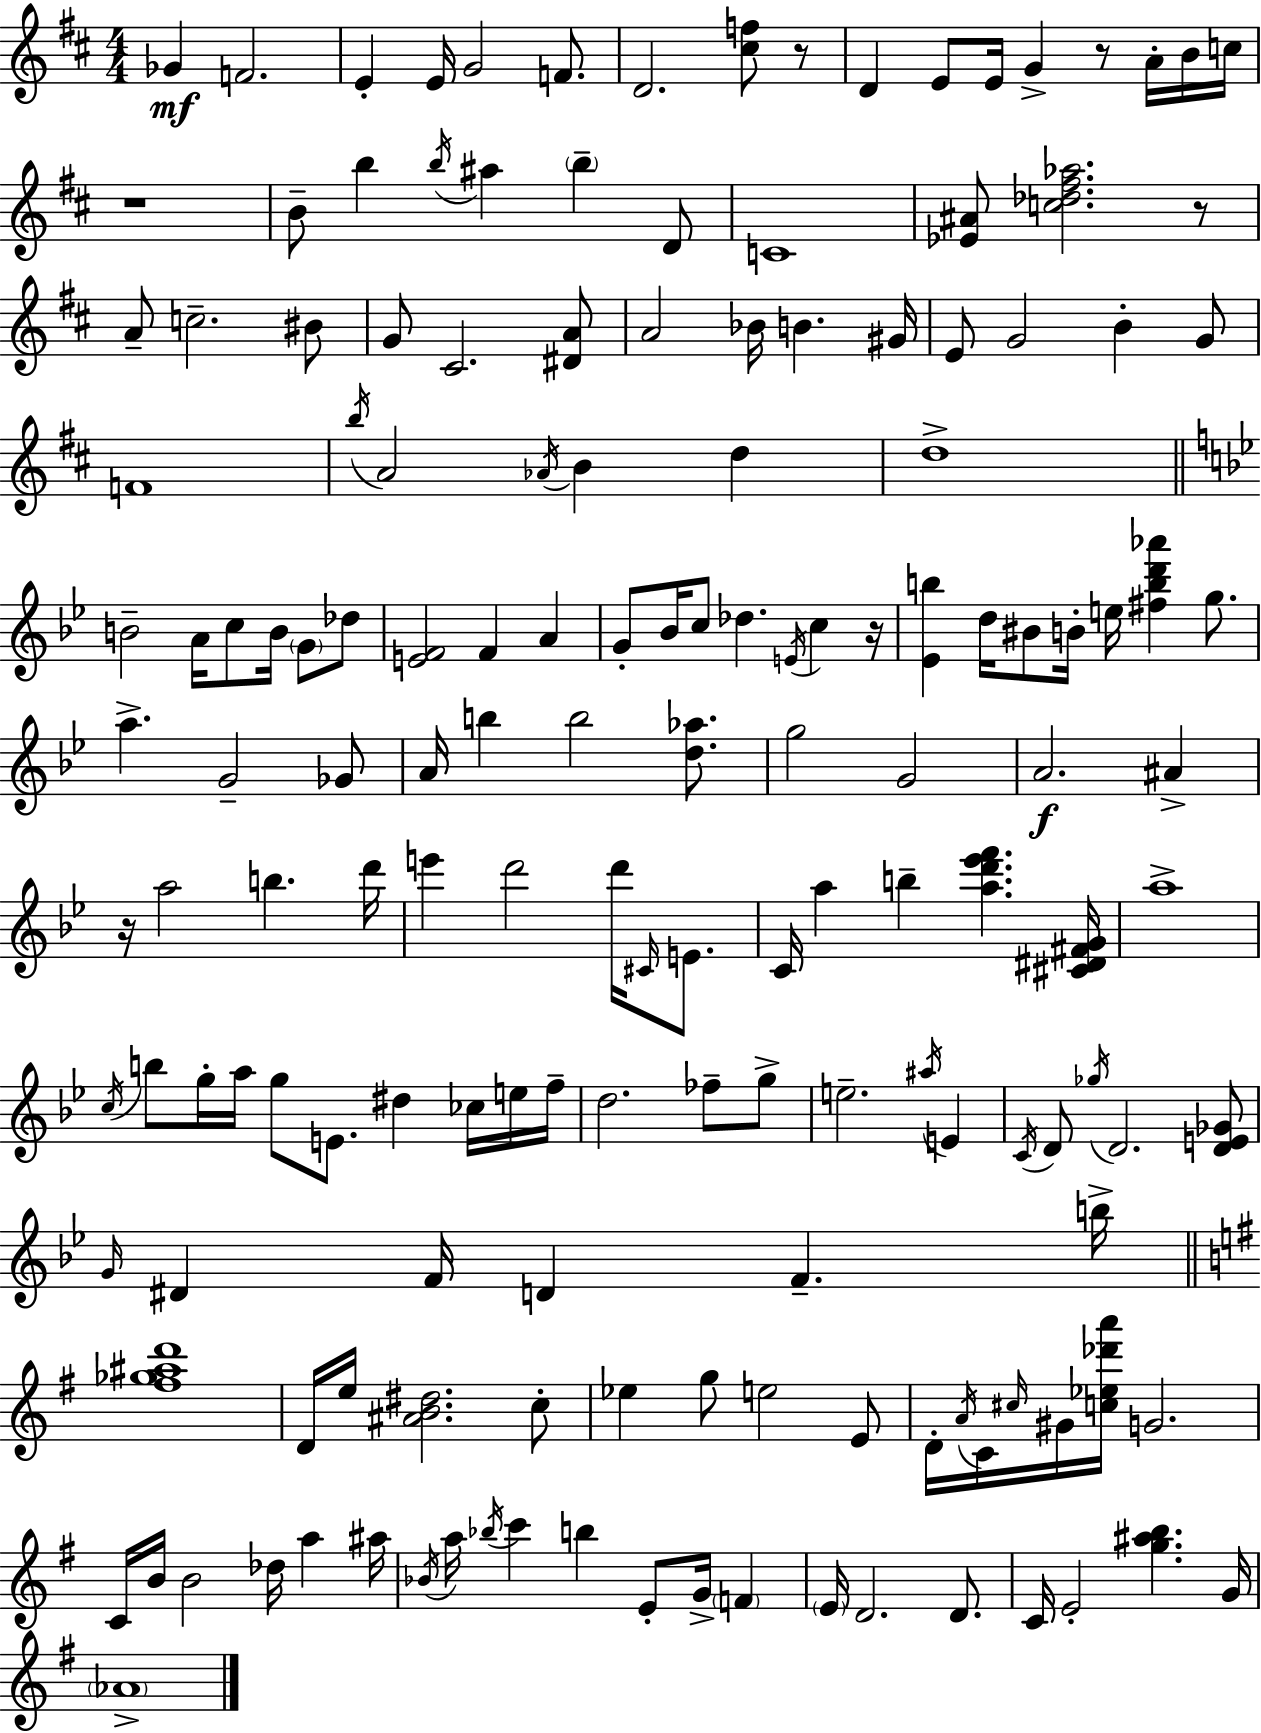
X:1
T:
M:4/4
L:1/8
K:D
!mf!_G2 =F6 | .E2 E/2 G4 =F3/2 | D6 [c=f] z | D2 E E/2 !accent!G2 z .A/2 B/2 =c/2 |
z8 | !tenuto!B b2 {/b/2} ^a2 !tenuto!b2 D | =C8 | [_E^A] [=c_df_a]6 z |
!tenuto!A !tenuto!=c6 ^B | G C6 [^DA] | A4 _B/2 =B3 ^G/2 | E G4 .B2 G |
=F8 | {/b/2} A4 {/_A/2} B2 d2 | !accent!d8 ||
K:Gm
!tenuto!=B4 A/2 c =B/2 G _d | [=EF]4 F2 A2 | .G B/2 c _d3 {/=E/2} c2 z/2 | [E=b]2 d/2 ^B .=B/2 =e/2 [^f=bd'_a']2 g3/2 |
!accent!a3 !tenuto!G4 _G | A/2 =b2 =b4 [d_a]3/2 | g4 G4 | !f!A6 !accent!^A2 |
z/2 a4 =b3 d'/2 | =e'2 d'4 d'/2 {^C/2} =E3/2 | C/2 a2 !tenuto!=b2 [ad'e'f']3 [^C^D^FG]/2 | !accent!a8 |
{/c/2} =b .g/2 a/2 g =E3/2 ^d2 _c/2 =e/2 !tenuto!f/2 | d6 !tenuto!_f !accent!g | !tenuto!=e6 {/^a/2} =E2 | {/C/2} D {/_g/2} D6 [D=E_G] |
{G/2} ^D2 F/2 =D2 !tenuto!F3 !accent!=b/2 ||
K:G
[f_g^ad']8 | D/2 e/2 [^AB^d]6 .c | _e2 g =e4 =E | .D/2 {/A/2} C/2 {^c/2} ^G/2 [=c_e_d'a']/2 =G6 |
C/2 B/2 B4 _d/2 a2 ^a/2 | {/_B/2} a/2 {/_b/2} c'2 =b2 .E !accent!G/2 =F2 | E/2 D6 D3/2 | C/2 .E4 [g^ab]3 G/2 |
!accent!_A8 |]